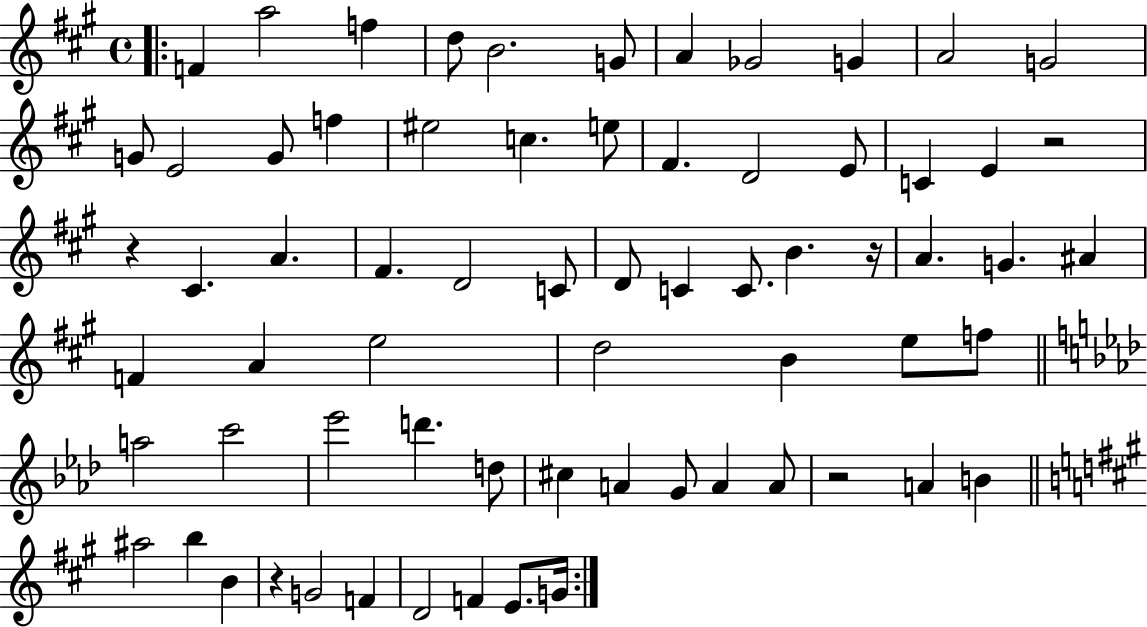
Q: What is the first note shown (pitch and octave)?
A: F4